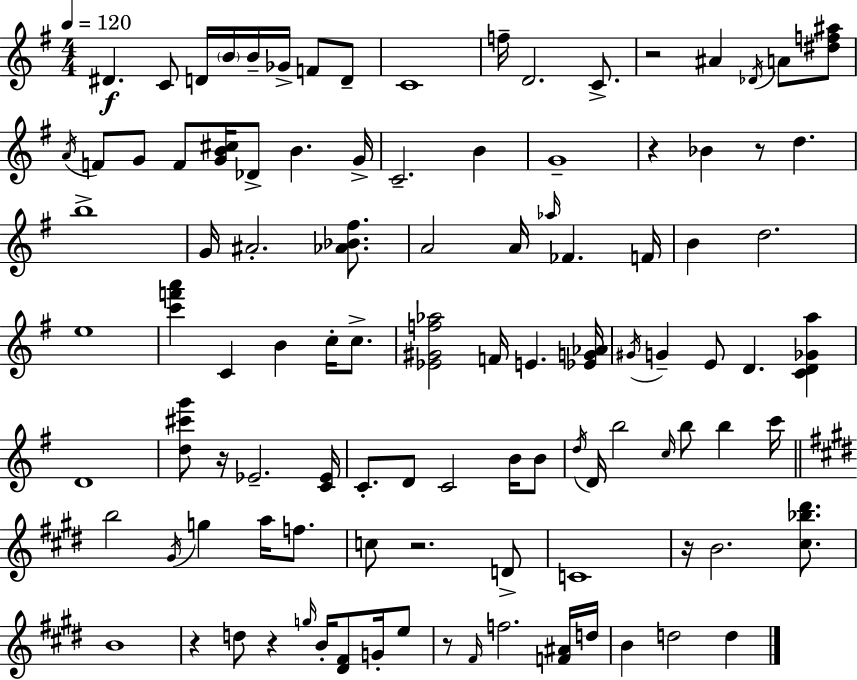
D#4/q. C4/e D4/s B4/s B4/s Gb4/s F4/e D4/e C4/w F5/s D4/h. C4/e. R/h A#4/q {Db4/s} A4/e [D#5,F5,A#5]/e {A4/s} F4/e G4/e F4/e [G4,B4,C#5]/s Db4/e B4/q. G4/s C4/h. B4/q G4/w R/q Bb4/q R/e D5/q. B5/w G4/s A#4/h. [Ab4,Bb4,F#5]/e. A4/h A4/s {Ab5/s} Fb4/q. F4/s B4/q D5/h. E5/w [C6,F6,A6]/q C4/q B4/q C5/s C5/e. [Eb4,G#4,F5,Ab5]/h F4/s E4/q. [Eb4,G4,Ab4]/s {G#4/s} G4/q E4/e D4/q. [C4,D4,Gb4,A5]/q D4/w [D5,C#6,G6]/e R/s Eb4/h. [C4,Eb4]/s C4/e. D4/e C4/h B4/s B4/e {D5/s} D4/s B5/h {C5/s} B5/e B5/q C6/s B5/h {G#4/s} G5/q A5/s F5/e. C5/e R/h. D4/e C4/w R/s B4/h. [C#5,Bb5,D#6]/e. B4/w R/q D5/e R/q {G5/s} B4/s [D#4,F#4]/e G4/s E5/e R/e {F#4/s} F5/h. [F4,A#4]/s D5/s B4/q D5/h D5/q